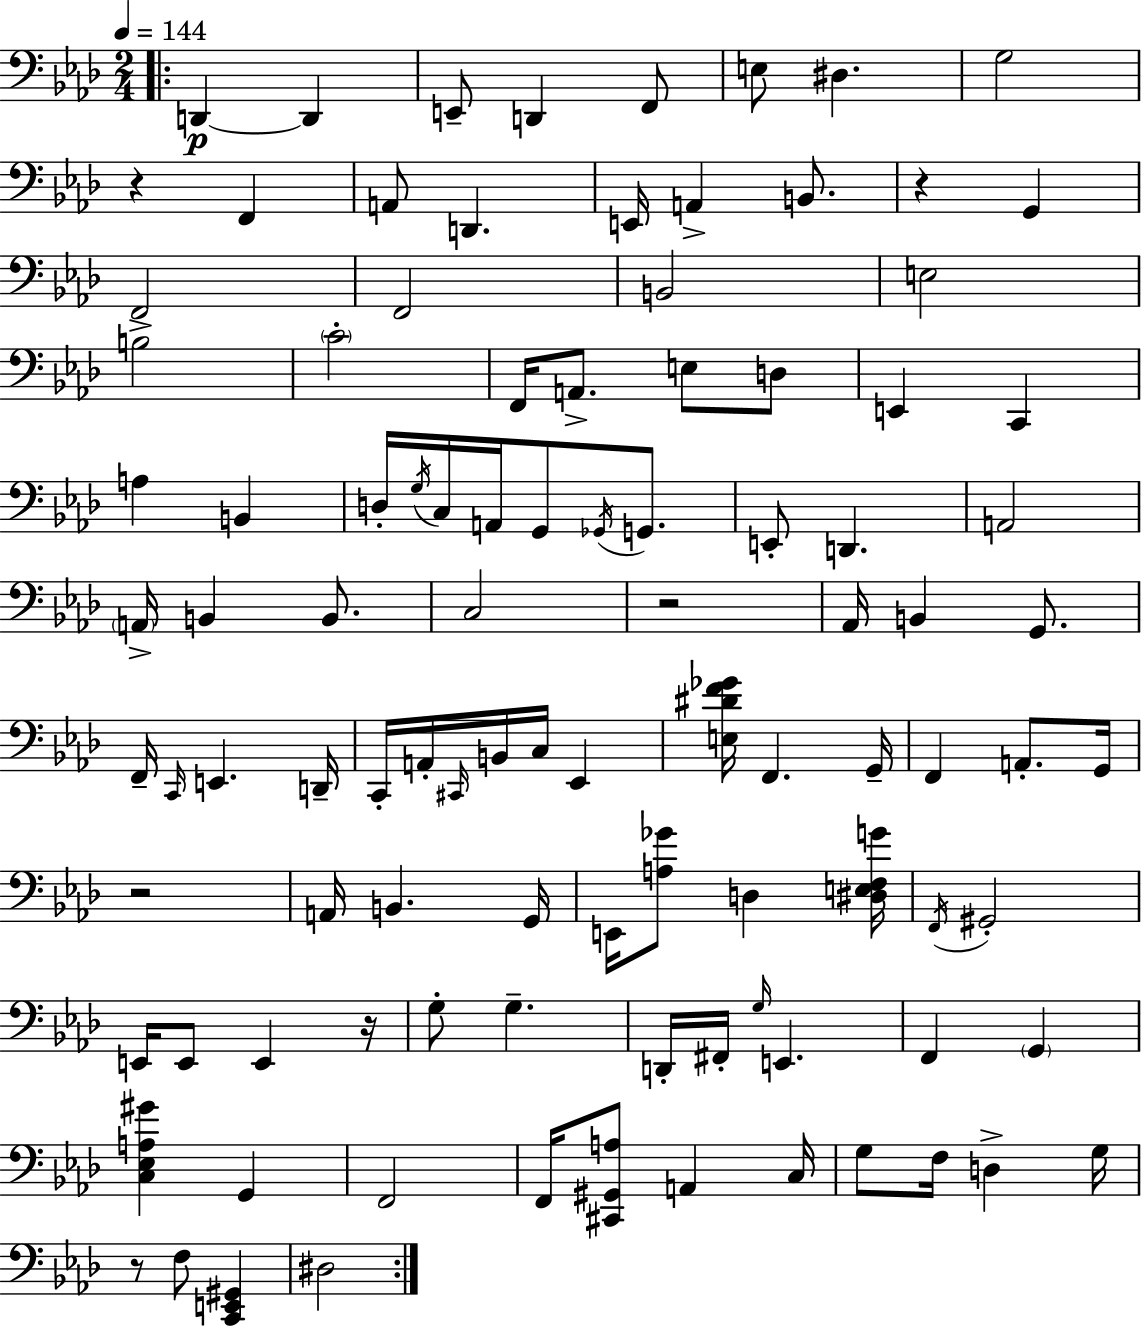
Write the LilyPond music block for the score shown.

{
  \clef bass
  \numericTimeSignature
  \time 2/4
  \key aes \major
  \tempo 4 = 144
  \repeat volta 2 { \bar ".|:" d,4~\p d,4 | e,8-- d,4 f,8 | e8 dis4. | g2 | \break r4 f,4 | a,8 d,4. | e,16 a,4-> b,8. | r4 g,4 | \break f,2 | f,2 | b,2 | e2 | \break b2-> | \parenthesize c'2-. | f,16 a,8.-> e8 d8 | e,4 c,4 | \break a4 b,4 | d16-. \acciaccatura { g16 } c16 a,16 g,8 \acciaccatura { ges,16 } g,8. | e,8-. d,4. | a,2 | \break \parenthesize a,16-> b,4 b,8. | c2 | r2 | aes,16 b,4 g,8. | \break f,16-- \grace { c,16 } e,4. d,16-- | c,16-. a,16-. \grace { cis,16 } b,16 c16 ees,4 | <e dis' f' ges'>16 f,4. g,16-- | f,4 a,8.-. g,16 | \break r2 | a,16 b,4. g,16 | e,16 <a ges'>8 d4 <dis e f g'>16 | \acciaccatura { f,16 } gis,2-. | \break e,16 e,8 e,4 r16 | g8-. g4.-- | d,16-. fis,16-. \grace { g16 } e,4. | f,4 \parenthesize g,4 | \break <c ees a gis'>4 g,4 | f,2 | f,16 <cis, gis, a>8 a,4 c16 | g8 f16 d4-> g16 | \break r8 f8 <c, e, gis,>4 | dis2 | }
}